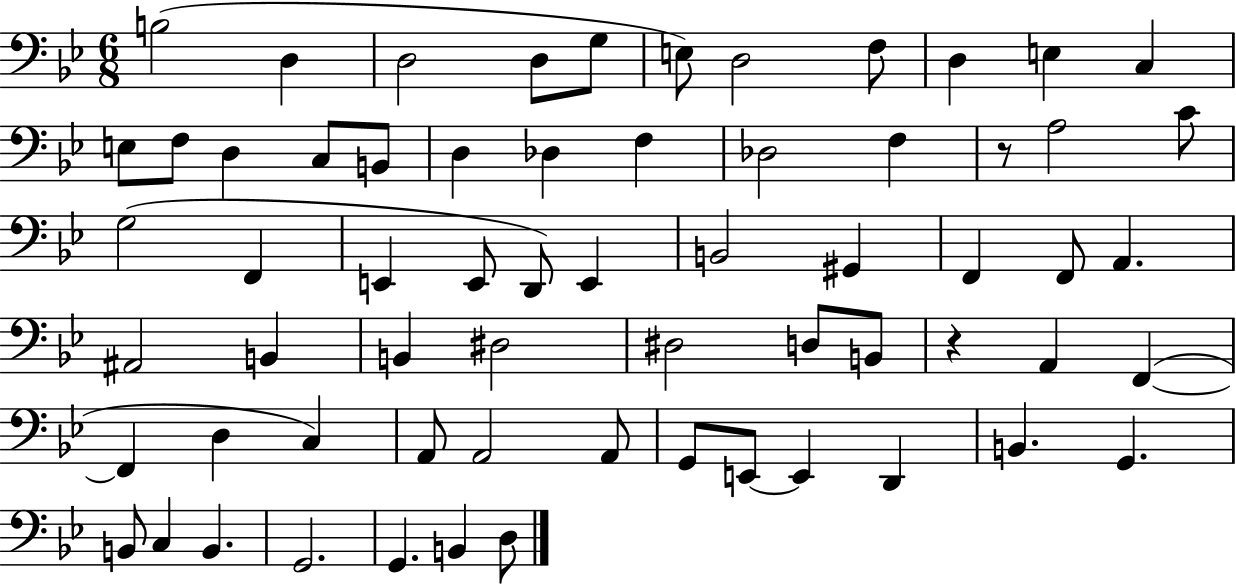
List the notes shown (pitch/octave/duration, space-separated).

B3/h D3/q D3/h D3/e G3/e E3/e D3/h F3/e D3/q E3/q C3/q E3/e F3/e D3/q C3/e B2/e D3/q Db3/q F3/q Db3/h F3/q R/e A3/h C4/e G3/h F2/q E2/q E2/e D2/e E2/q B2/h G#2/q F2/q F2/e A2/q. A#2/h B2/q B2/q D#3/h D#3/h D3/e B2/e R/q A2/q F2/q F2/q D3/q C3/q A2/e A2/h A2/e G2/e E2/e E2/q D2/q B2/q. G2/q. B2/e C3/q B2/q. G2/h. G2/q. B2/q D3/e